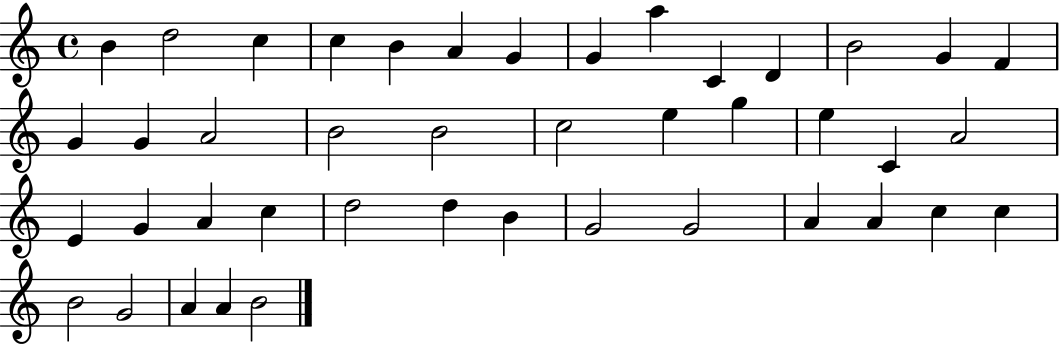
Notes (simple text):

B4/q D5/h C5/q C5/q B4/q A4/q G4/q G4/q A5/q C4/q D4/q B4/h G4/q F4/q G4/q G4/q A4/h B4/h B4/h C5/h E5/q G5/q E5/q C4/q A4/h E4/q G4/q A4/q C5/q D5/h D5/q B4/q G4/h G4/h A4/q A4/q C5/q C5/q B4/h G4/h A4/q A4/q B4/h